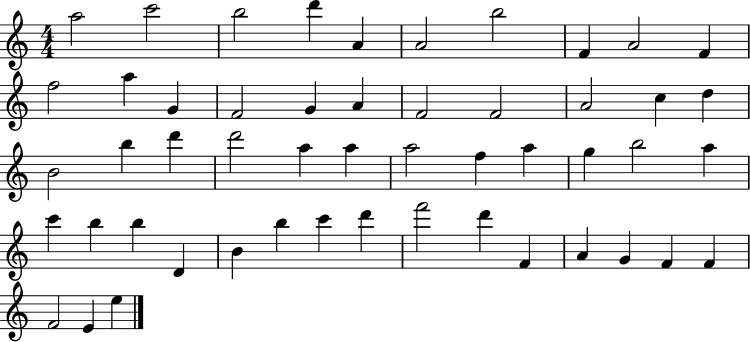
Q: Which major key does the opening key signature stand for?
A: C major